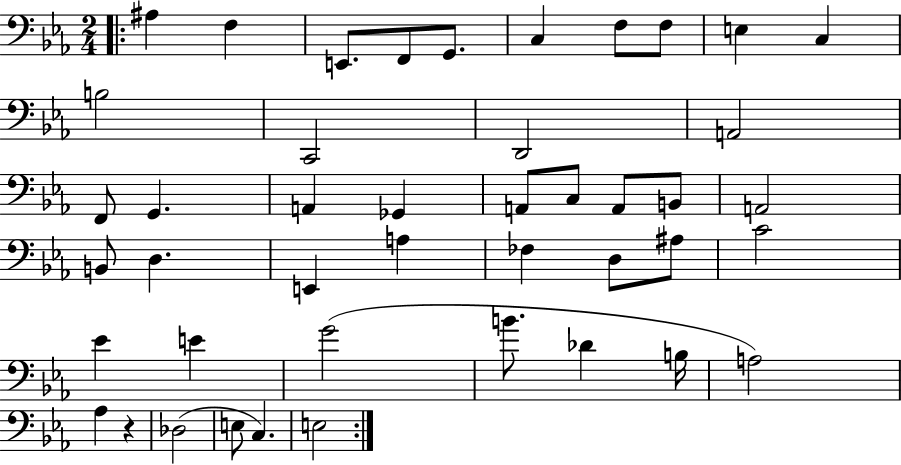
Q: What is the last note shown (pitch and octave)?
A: E3